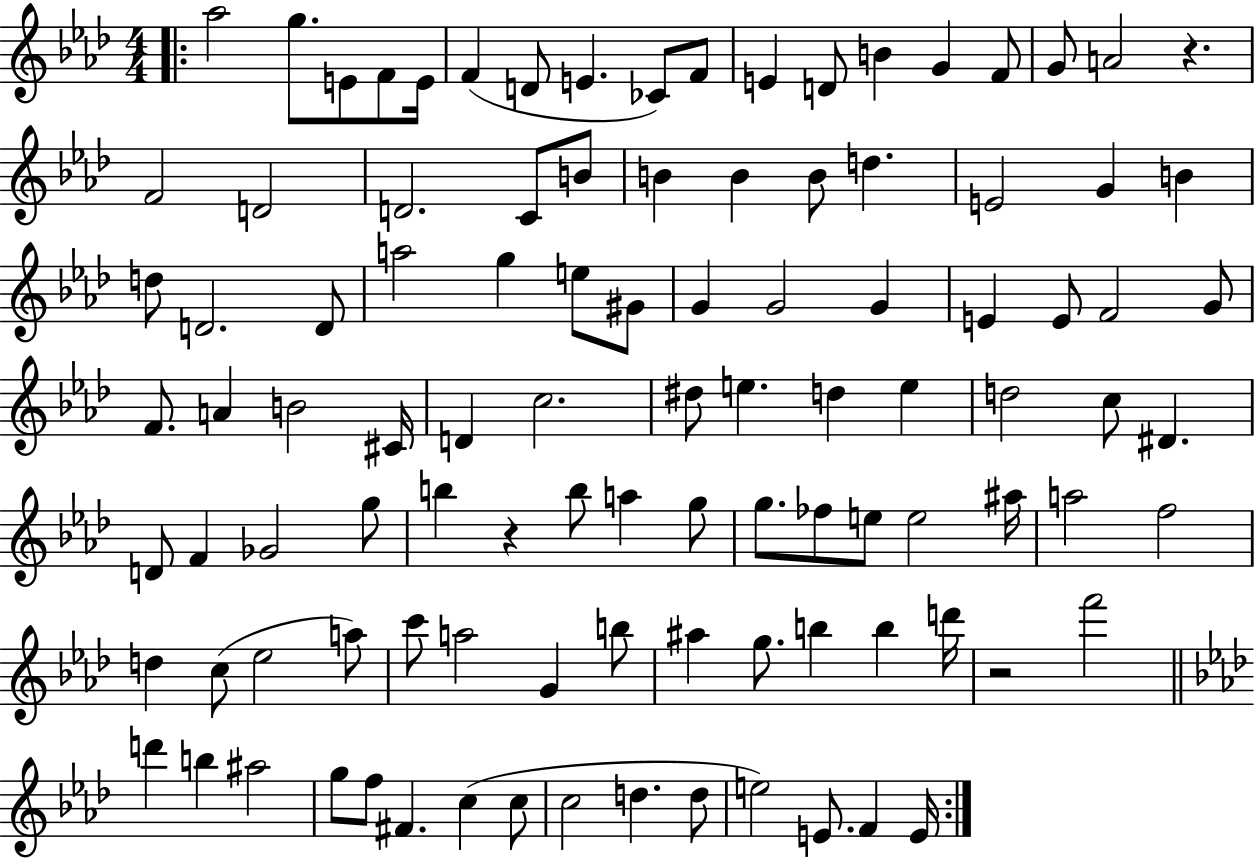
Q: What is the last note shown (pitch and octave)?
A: E4